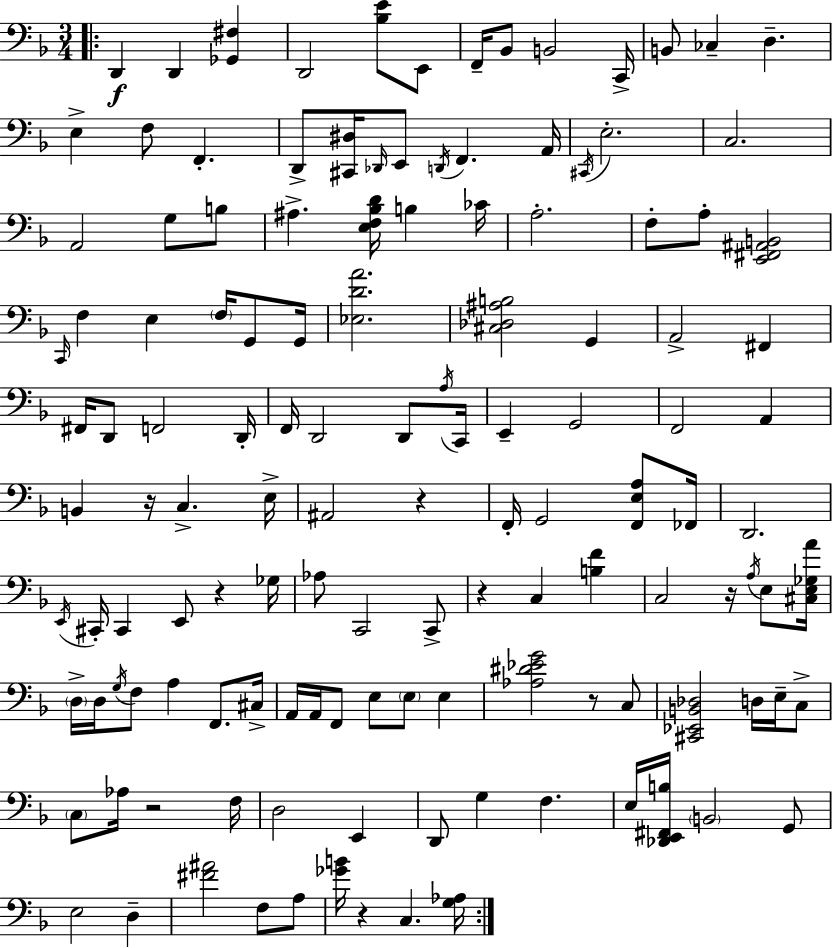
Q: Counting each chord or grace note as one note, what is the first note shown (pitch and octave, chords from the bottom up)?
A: D2